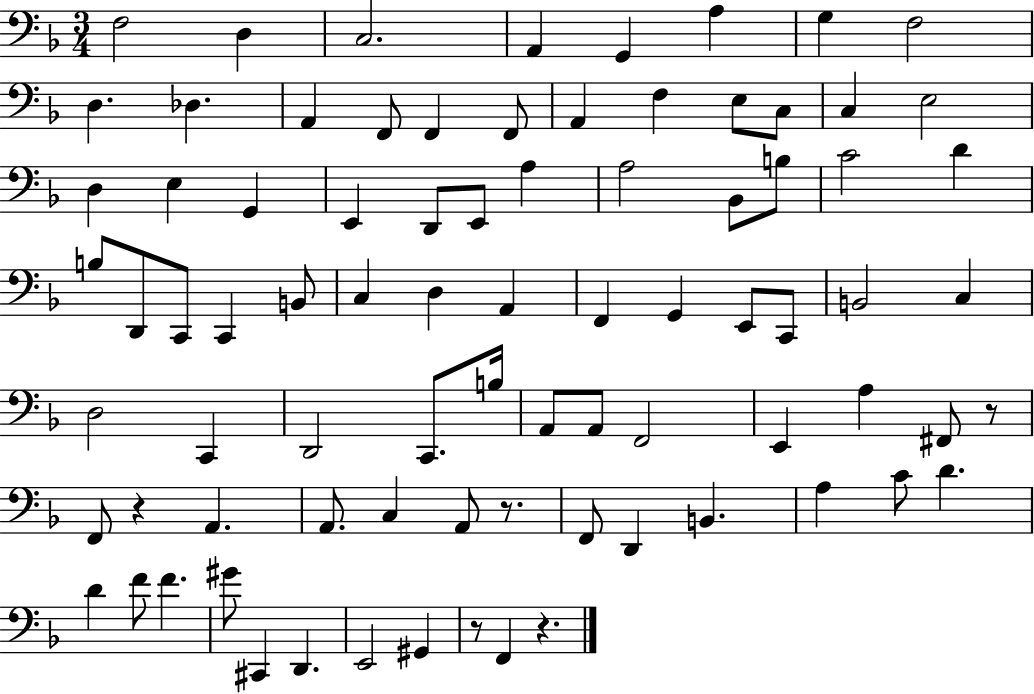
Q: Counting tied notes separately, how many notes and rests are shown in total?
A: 82